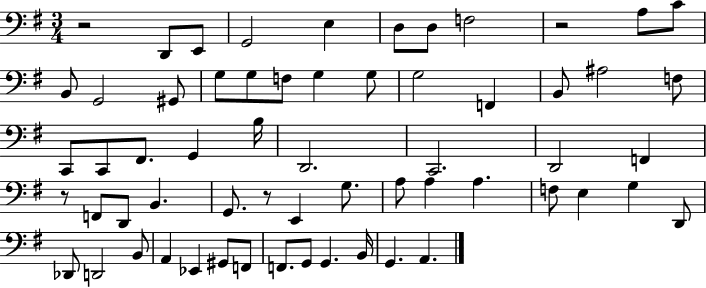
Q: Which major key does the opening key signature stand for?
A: G major